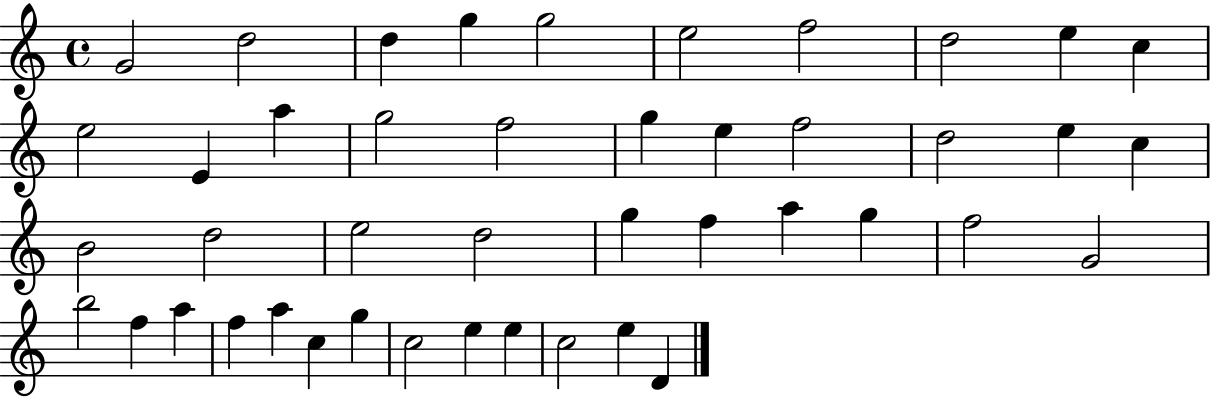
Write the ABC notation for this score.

X:1
T:
M:C
L:1/8
K:C
G4 d4 | d2 g2 g4 | e4 f4 | d4 e2 c2 |
e4 E2 a2 | g4 f4 | g2 e2 f4 | d4 e2 c2 |
B4 d4 | e4 d4 | g2 f2 a2 g2 | f4 G4 |
b4 f2 a2 | f2 a2 c2 g2 | c4 e2 e2 | c4 e2 D2 |]